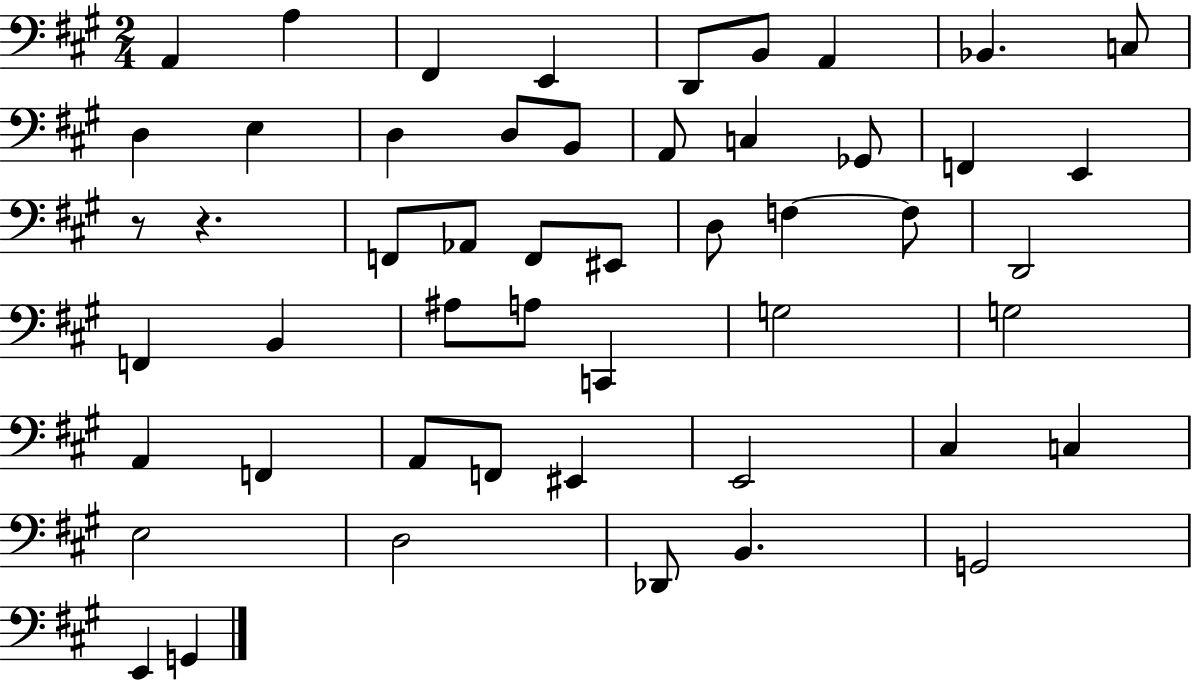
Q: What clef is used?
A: bass